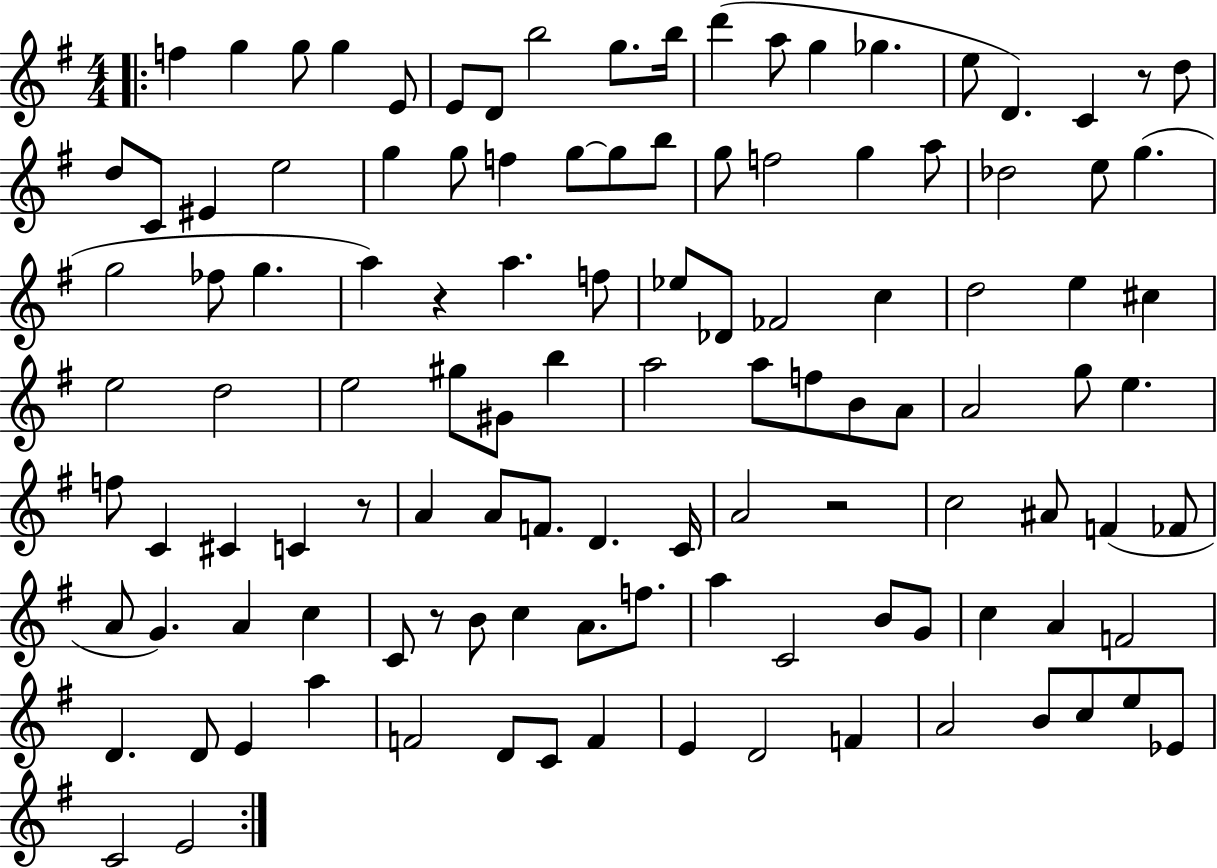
{
  \clef treble
  \numericTimeSignature
  \time 4/4
  \key g \major
  \repeat volta 2 { \bar ".|:" f''4 g''4 g''8 g''4 e'8 | e'8 d'8 b''2 g''8. b''16 | d'''4( a''8 g''4 ges''4. | e''8 d'4.) c'4 r8 d''8 | \break d''8 c'8 eis'4 e''2 | g''4 g''8 f''4 g''8~ g''8 b''8 | g''8 f''2 g''4 a''8 | des''2 e''8 g''4.( | \break g''2 fes''8 g''4. | a''4) r4 a''4. f''8 | ees''8 des'8 fes'2 c''4 | d''2 e''4 cis''4 | \break e''2 d''2 | e''2 gis''8 gis'8 b''4 | a''2 a''8 f''8 b'8 a'8 | a'2 g''8 e''4. | \break f''8 c'4 cis'4 c'4 r8 | a'4 a'8 f'8. d'4. c'16 | a'2 r2 | c''2 ais'8 f'4( fes'8 | \break a'8 g'4.) a'4 c''4 | c'8 r8 b'8 c''4 a'8. f''8. | a''4 c'2 b'8 g'8 | c''4 a'4 f'2 | \break d'4. d'8 e'4 a''4 | f'2 d'8 c'8 f'4 | e'4 d'2 f'4 | a'2 b'8 c''8 e''8 ees'8 | \break c'2 e'2 | }
}